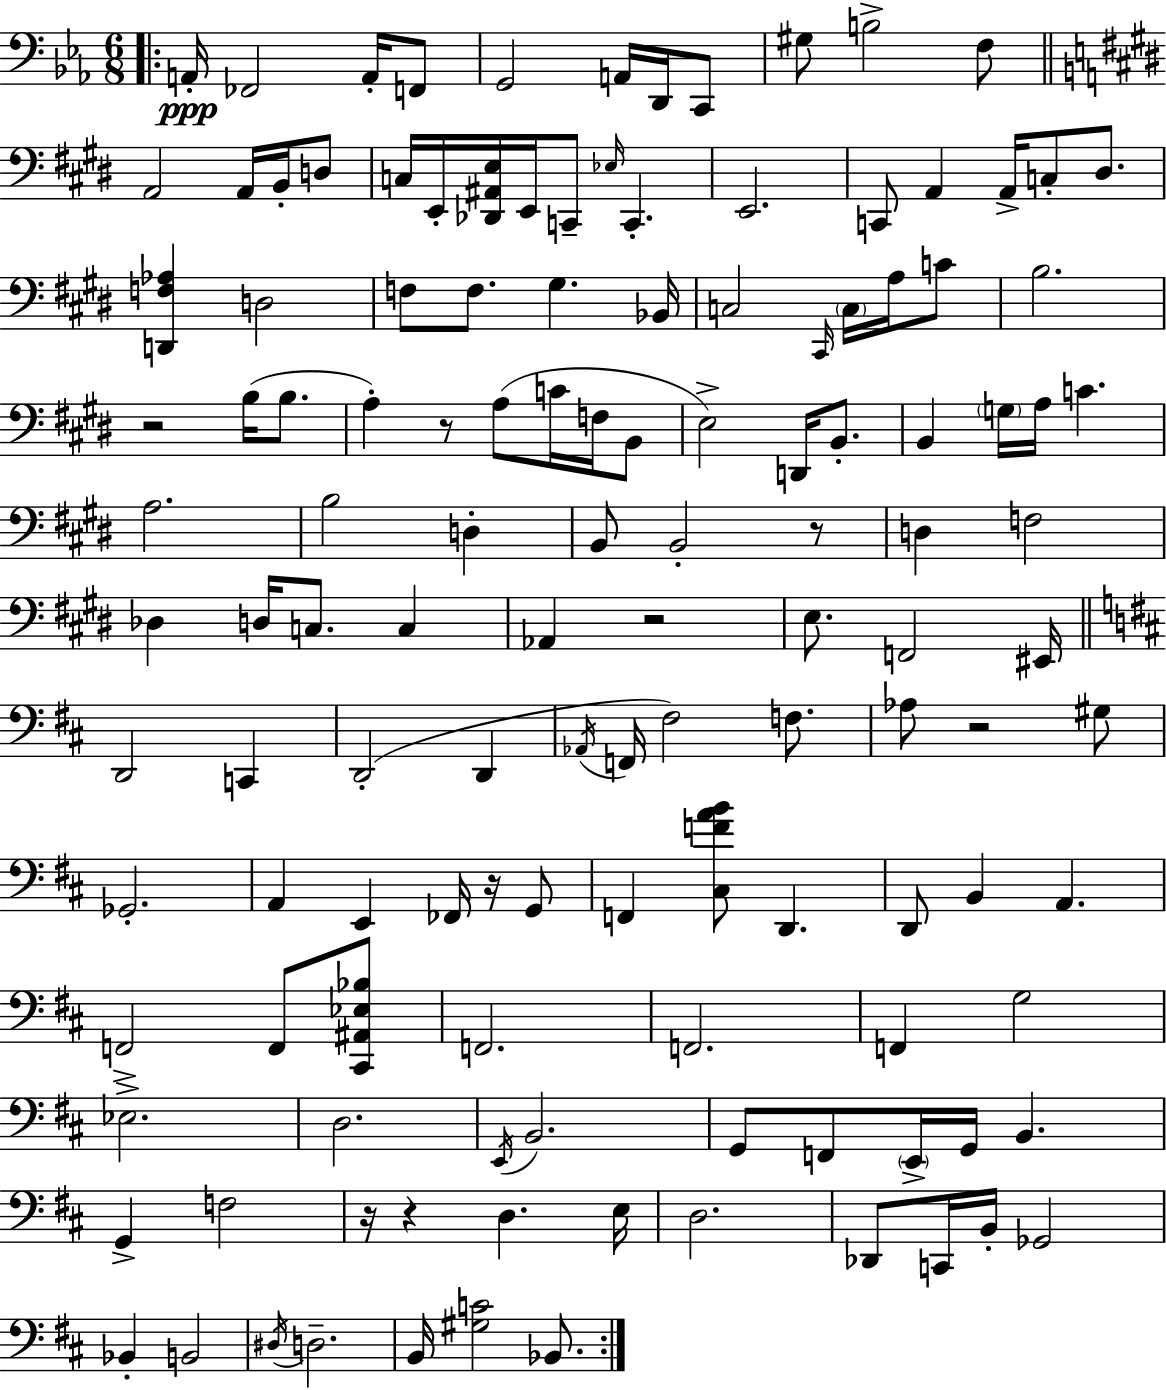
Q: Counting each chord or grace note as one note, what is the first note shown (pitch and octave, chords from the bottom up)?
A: A2